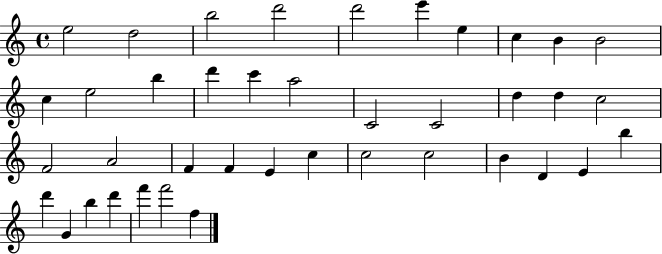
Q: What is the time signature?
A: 4/4